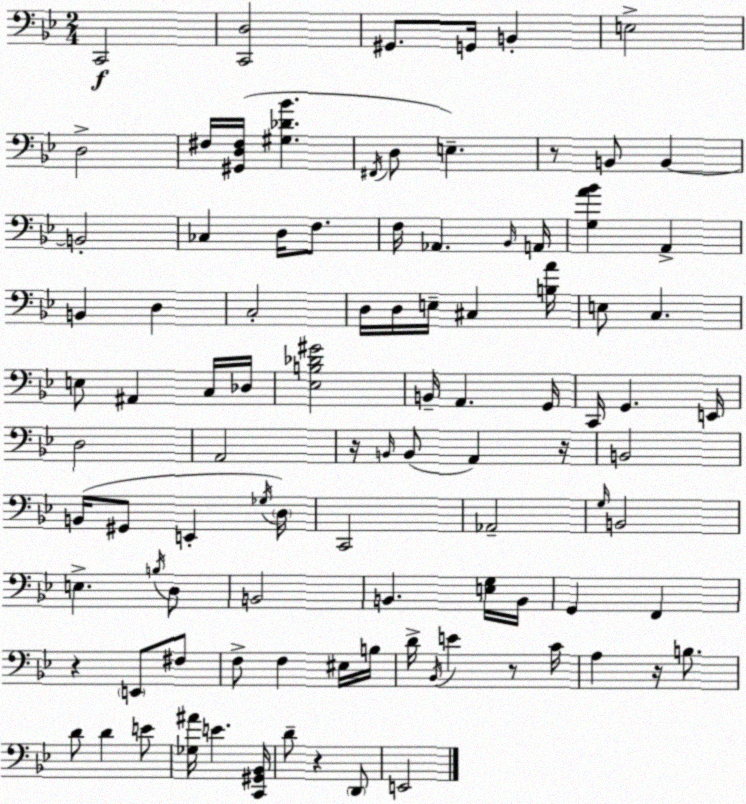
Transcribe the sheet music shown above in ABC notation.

X:1
T:
M:2/4
L:1/8
K:Bb clef=bass
!f!C,,4 | [C,,D,]4 | ^G,,3/2 =G,,/2 .=B,,2 | !accent!=E,4 |
!accent!D,4 | ^F,/2 ([^G,,D,^F,]/2 [^G,_DB]3 | {/^F,,/2} D, !tenuto!=E,3) | z =B,, =B,,2- |
.=B,,4 | _C,2 D,/2 F,3/2 | F,/2 _A,,3 {B,,/2} =A,,/2 | [G,AB]2 !accent!A,,2 |
=B,,2 D,2 | .C,4 | D,/2 D,/2 !tenuto!=E,/2 ^C,2 [=B,A]/2 | =E, C,3 |
=E, ^A,,2 C,/2 _D,/2 | [E,=B,_D^G]4 | !tenuto!=B,,/2 A,,3 G,,/2 | C,,/2 G,,3 =E,,/2 |
D,4 | A,,4 | z/2 {=B,,/2} (=B,, A,,2) z/2 | =B,,4 |
(=B,,/2 ^G,, .=E,,2 {/_G,/2} D,/2) | C,,4 | !tenuto!_A,,4 | {G,/2} =B,,4 |
!accent!=E,3 {/=B,/2} D, | =B,,4 | =B,,3 [=E,G,]/2 =B,,/2 | G,,2 F,,2 |
z2 =E,, ^F, | !accent!F, F,2 ^E,/2 =B,/2 | !accent!D/2 {/B,,/2} =E2 z C/2 | A,2 z/2 =B,3/2 |
D D2 =E | [_G,^A]/2 =E3 [C,,^G,,B,,]/2 | !tenuto!D z2 D,, | =E,,4 |]